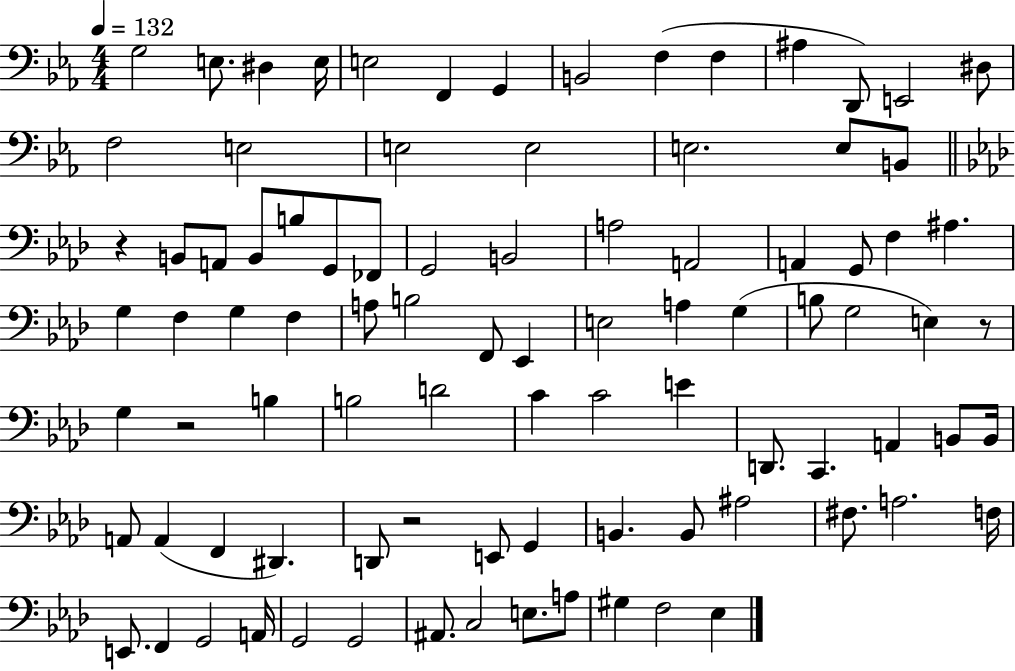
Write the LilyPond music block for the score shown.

{
  \clef bass
  \numericTimeSignature
  \time 4/4
  \key ees \major
  \tempo 4 = 132
  g2 e8. dis4 e16 | e2 f,4 g,4 | b,2 f4( f4 | ais4 d,8) e,2 dis8 | \break f2 e2 | e2 e2 | e2. e8 b,8 | \bar "||" \break \key f \minor r4 b,8 a,8 b,8 b8 g,8 fes,8 | g,2 b,2 | a2 a,2 | a,4 g,8 f4 ais4. | \break g4 f4 g4 f4 | a8 b2 f,8 ees,4 | e2 a4 g4( | b8 g2 e4) r8 | \break g4 r2 b4 | b2 d'2 | c'4 c'2 e'4 | d,8. c,4. a,4 b,8 b,16 | \break a,8 a,4( f,4 dis,4.) | d,8 r2 e,8 g,4 | b,4. b,8 ais2 | fis8. a2. f16 | \break e,8. f,4 g,2 a,16 | g,2 g,2 | ais,8. c2 e8. a8 | gis4 f2 ees4 | \break \bar "|."
}